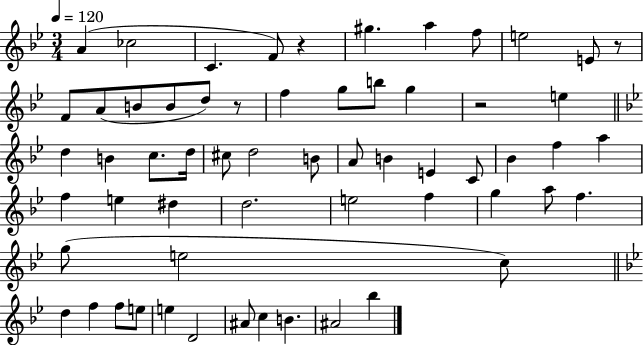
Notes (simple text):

A4/q Cb5/h C4/q. F4/e R/q G#5/q. A5/q F5/e E5/h E4/e R/e F4/e A4/e B4/e B4/e D5/e R/e F5/q G5/e B5/e G5/q R/h E5/q D5/q B4/q C5/e. D5/s C#5/e D5/h B4/e A4/e B4/q E4/q C4/e Bb4/q F5/q A5/q F5/q E5/q D#5/q D5/h. E5/h F5/q G5/q A5/e F5/q. G5/e E5/h C5/e D5/q F5/q F5/e E5/e E5/q D4/h A#4/e C5/q B4/q. A#4/h Bb5/q